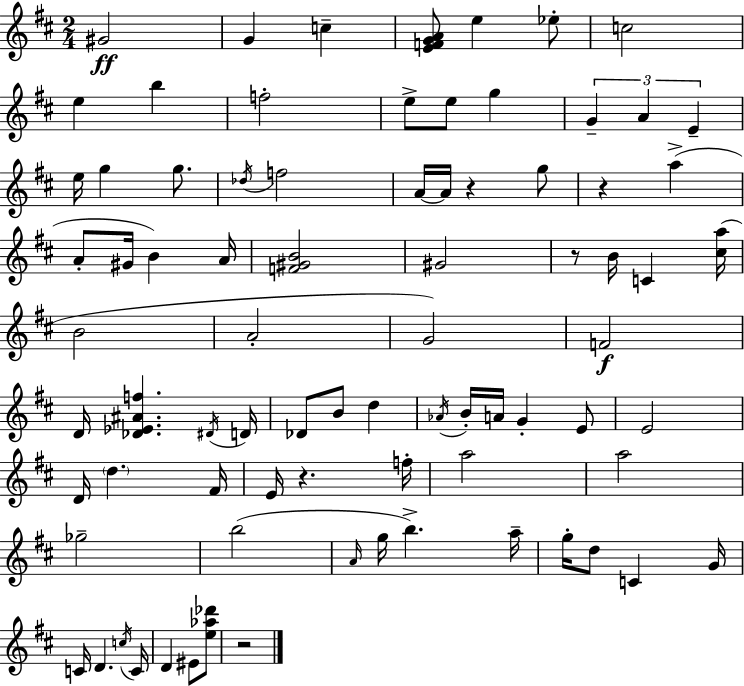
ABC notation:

X:1
T:
M:2/4
L:1/8
K:D
!ff!^G4 | G2 !tenuto!=c2 | [E=FGA] e2 ._e | =c4 |
e2 b2 | .=f4 | !accent!e e g2 | (3!tenuto!G2 A2 !tenuto!E2 |
e/2 g2 g3/2 | {/_d/2} =f4 | A/2- A/2 z2 g | z2 (!accent!a2 |
.A ^G/2 B2) A/2 | [=F^GB]4 | ^G4 | z B/2 =C2 ([^ca]/2 |
B4 | .A4 | G4) | !f!=F4 |
D/2 [_D_E^A=f]3 {/^D/2} =D/2 | _D B =d2 | {/_A/2} .B/2 =A/2 .G2 E | E4 |
D/2 d3 F/2 | E/2 z3 .=f/2 | a4 | a4 |
!tenuto!_g4 | (b4 | {A/2} g/2 !accent!b3) !tenuto!a/2 | .g/2 d =C2 G/2 |
=C/2 D3 {/=c/2} =C/2 | D2 ^E [=e_a_d'] | z4 |]